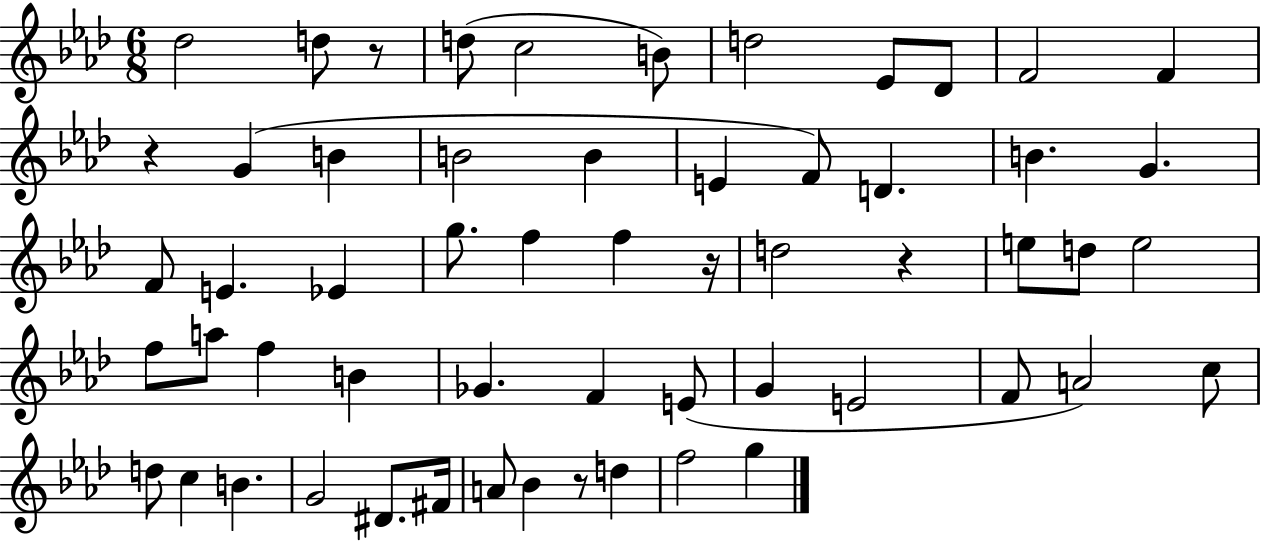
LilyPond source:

{
  \clef treble
  \numericTimeSignature
  \time 6/8
  \key aes \major
  des''2 d''8 r8 | d''8( c''2 b'8) | d''2 ees'8 des'8 | f'2 f'4 | \break r4 g'4( b'4 | b'2 b'4 | e'4 f'8) d'4. | b'4. g'4. | \break f'8 e'4. ees'4 | g''8. f''4 f''4 r16 | d''2 r4 | e''8 d''8 e''2 | \break f''8 a''8 f''4 b'4 | ges'4. f'4 e'8( | g'4 e'2 | f'8 a'2) c''8 | \break d''8 c''4 b'4. | g'2 dis'8. fis'16 | a'8 bes'4 r8 d''4 | f''2 g''4 | \break \bar "|."
}